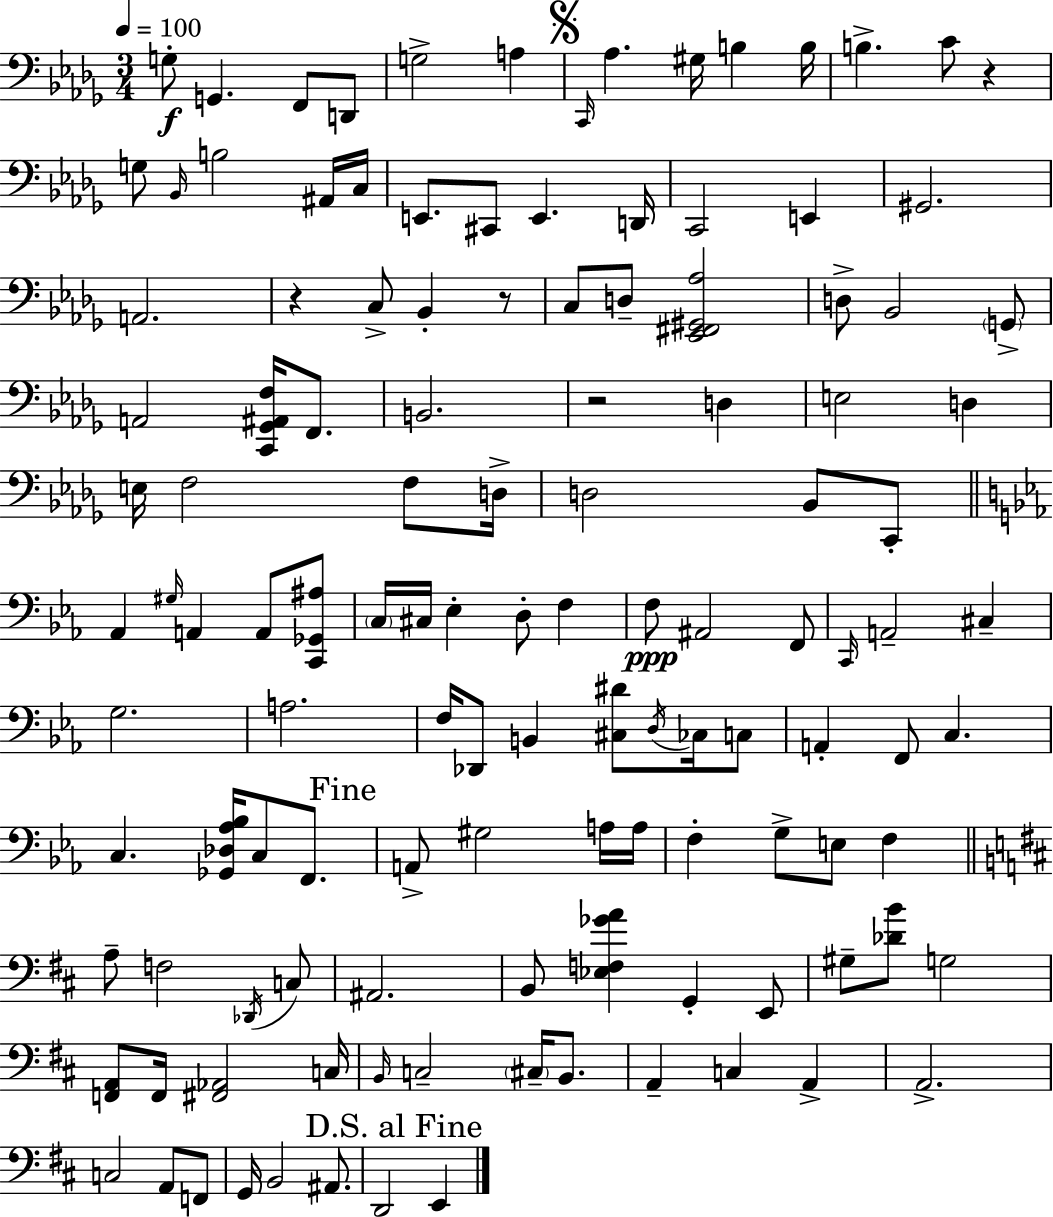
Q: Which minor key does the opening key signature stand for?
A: Bb minor